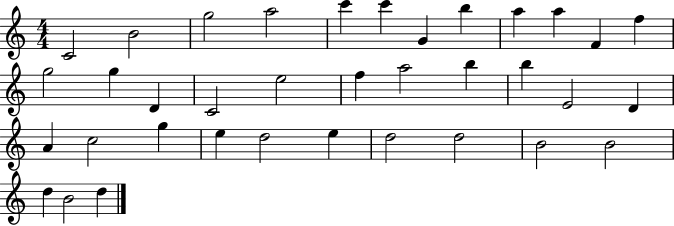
{
  \clef treble
  \numericTimeSignature
  \time 4/4
  \key c \major
  c'2 b'2 | g''2 a''2 | c'''4 c'''4 g'4 b''4 | a''4 a''4 f'4 f''4 | \break g''2 g''4 d'4 | c'2 e''2 | f''4 a''2 b''4 | b''4 e'2 d'4 | \break a'4 c''2 g''4 | e''4 d''2 e''4 | d''2 d''2 | b'2 b'2 | \break d''4 b'2 d''4 | \bar "|."
}